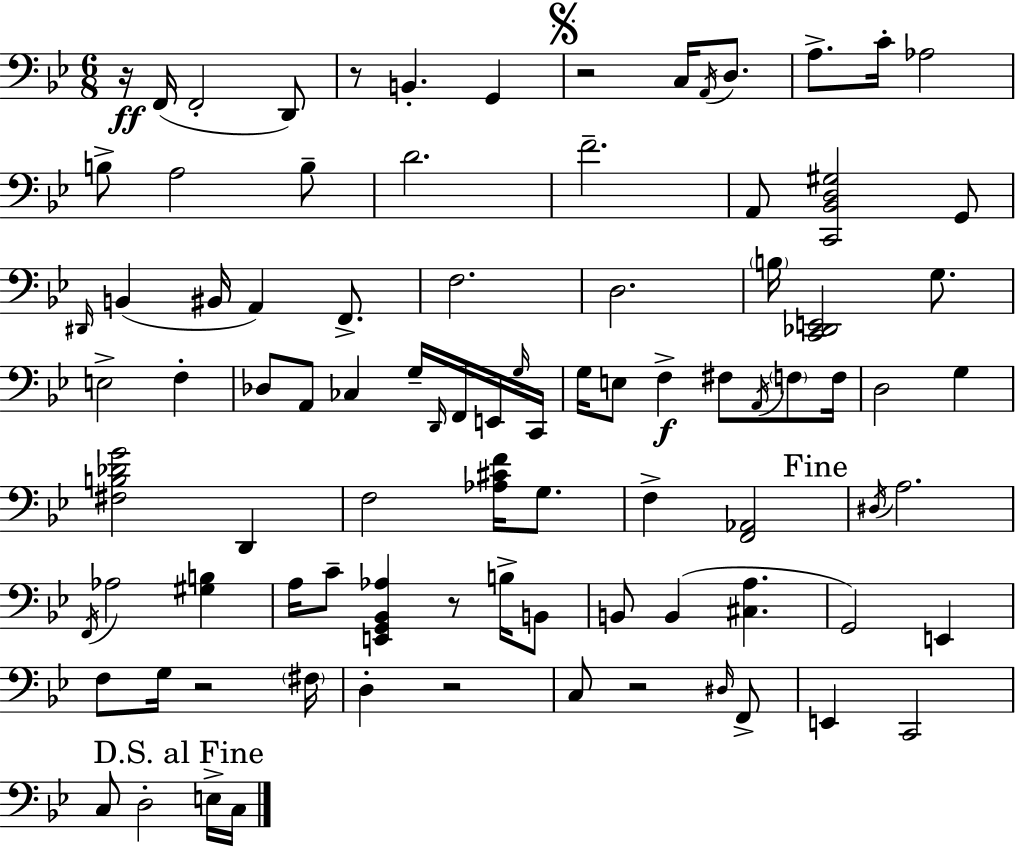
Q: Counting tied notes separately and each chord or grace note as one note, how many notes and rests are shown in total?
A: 91